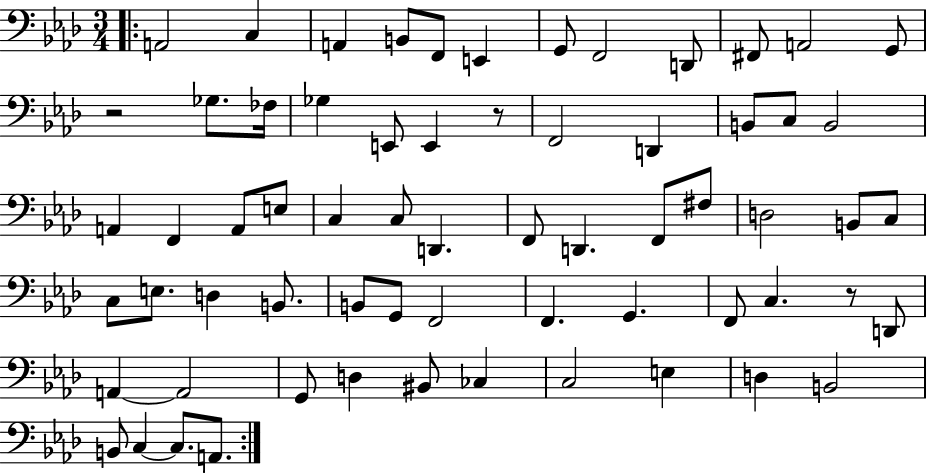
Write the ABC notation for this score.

X:1
T:
M:3/4
L:1/8
K:Ab clef=bass
|: =A,,4 C,2 | =A,,2 =B,, F,, =E,,2 | G,, F,,4 =D,, | ^F,, =A,,4 G,, |
z4 _G,3/2 _F,/2 | _G,2 =E,, =E,,2 z | F,,4 =D,,2 | =B,, C, =B,,4 |
=A,,2 F,,2 =A,, =E, | C,2 C, =D,,3 | F,, =D,,3 F,, ^F, | =D,4 =B,, C, |
C, =E,3/2 =D,2 =B,,3/2 | =B,, G,, F,,4 | F,,3 G,,3 | F,, C,3 z =D,, |
=A,,2- =A,,4 | G,, =D,2 ^B,, _C,2 | C,4 =E,2 | =D,2 =B,,4 |
=B,, C,2- C,3/2 =A,,3/2 :|